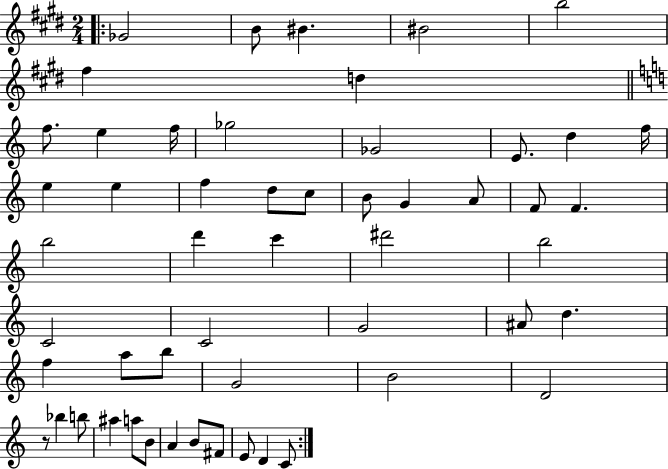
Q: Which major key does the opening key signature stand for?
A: E major